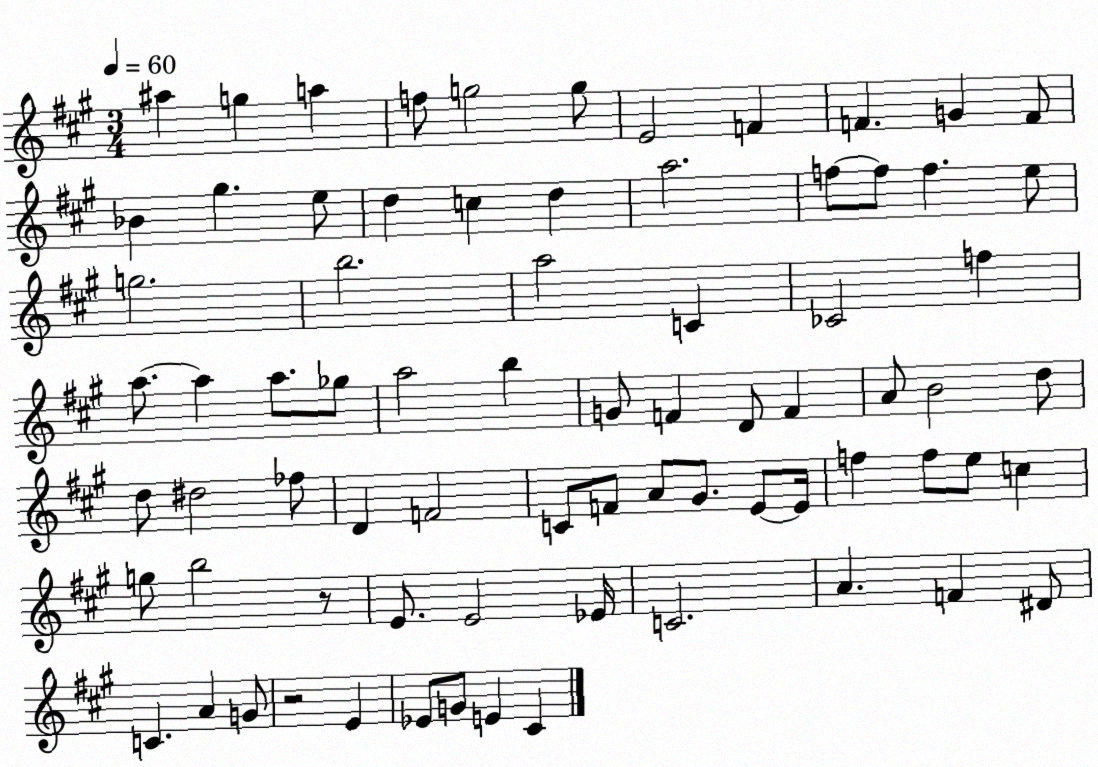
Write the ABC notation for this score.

X:1
T:
M:3/4
L:1/8
Q:1/4=60
K:A
^a2 =g2 =a2 | =f =g4 =g | E4 =F2 | =F3 =G2 =F |
_B2 g3 e | d2 =c2 d2 | a6 | =f- =f =f3 e |
=g6 | b6 | a4 =C2 | _C4 =f2 |
a3/2- a2 a3/2 _g | a4 b2 | =G =F2 D =F2 | A B4 d |
d ^d4 _f | D2 =F4 | =C =F A G3/2 E- E/2 | =f2 =f e =c2 |
=g b4 z | E3/2 E4 _E/2 | =C6 | A3 =F2 ^D |
=C3 A2 =G | z4 E2 | _E =G =E2 C2 |]